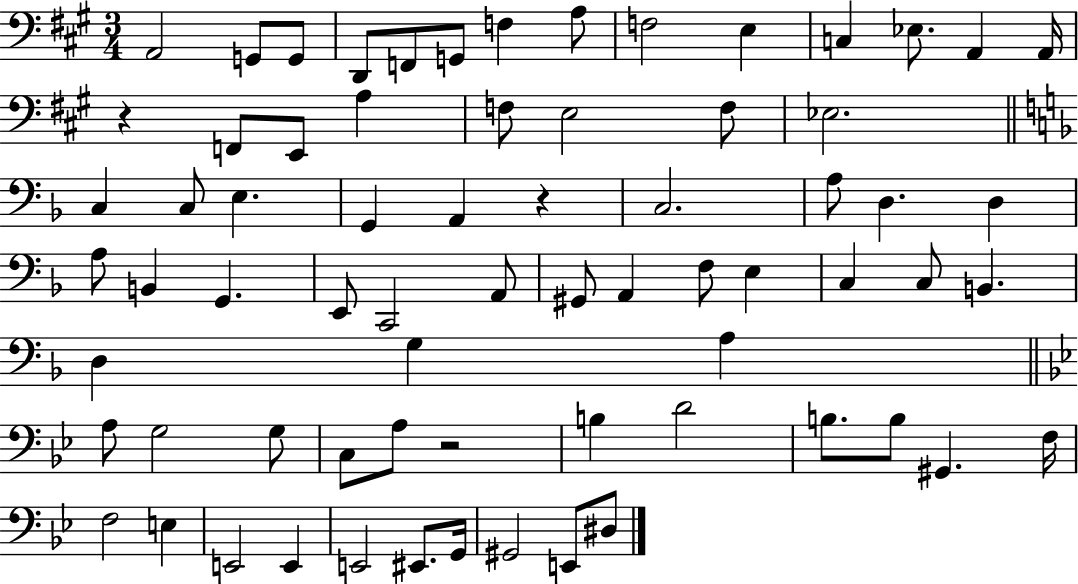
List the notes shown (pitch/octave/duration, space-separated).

A2/h G2/e G2/e D2/e F2/e G2/e F3/q A3/e F3/h E3/q C3/q Eb3/e. A2/q A2/s R/q F2/e E2/e A3/q F3/e E3/h F3/e Eb3/h. C3/q C3/e E3/q. G2/q A2/q R/q C3/h. A3/e D3/q. D3/q A3/e B2/q G2/q. E2/e C2/h A2/e G#2/e A2/q F3/e E3/q C3/q C3/e B2/q. D3/q G3/q A3/q A3/e G3/h G3/e C3/e A3/e R/h B3/q D4/h B3/e. B3/e G#2/q. F3/s F3/h E3/q E2/h E2/q E2/h E#2/e. G2/s G#2/h E2/e D#3/e